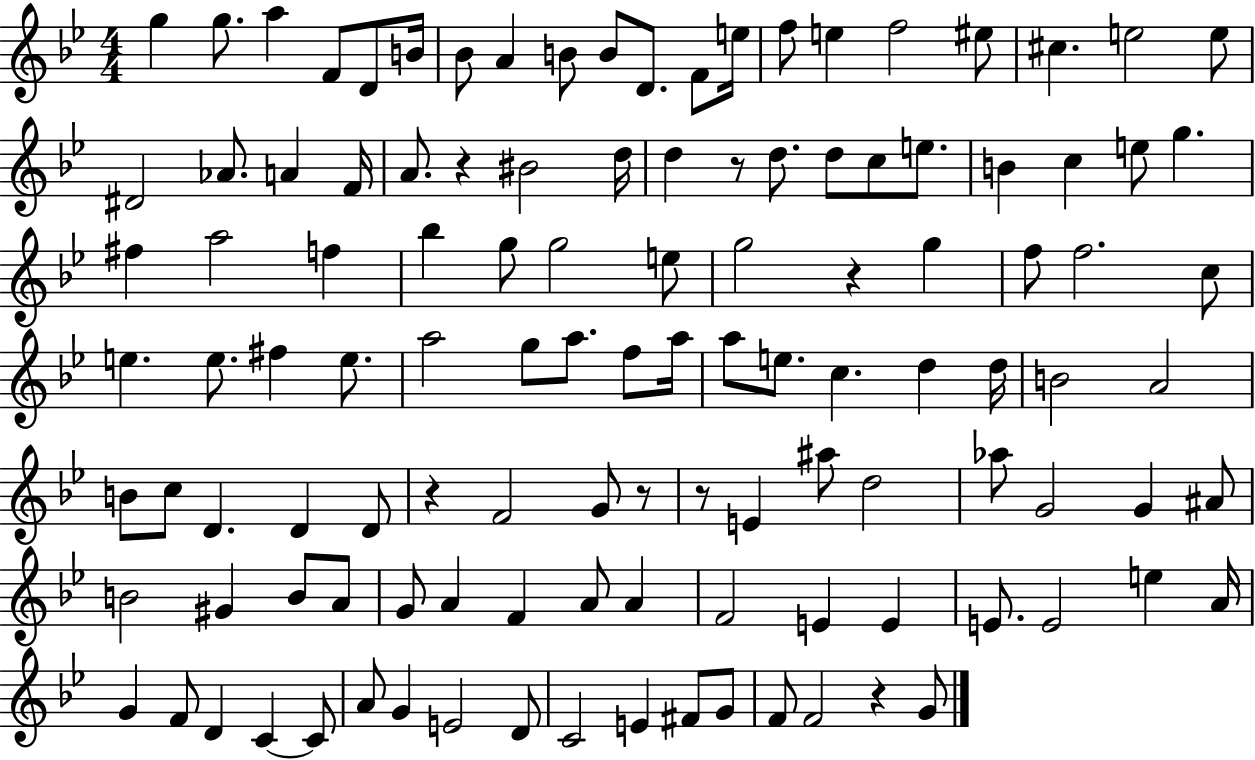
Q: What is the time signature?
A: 4/4